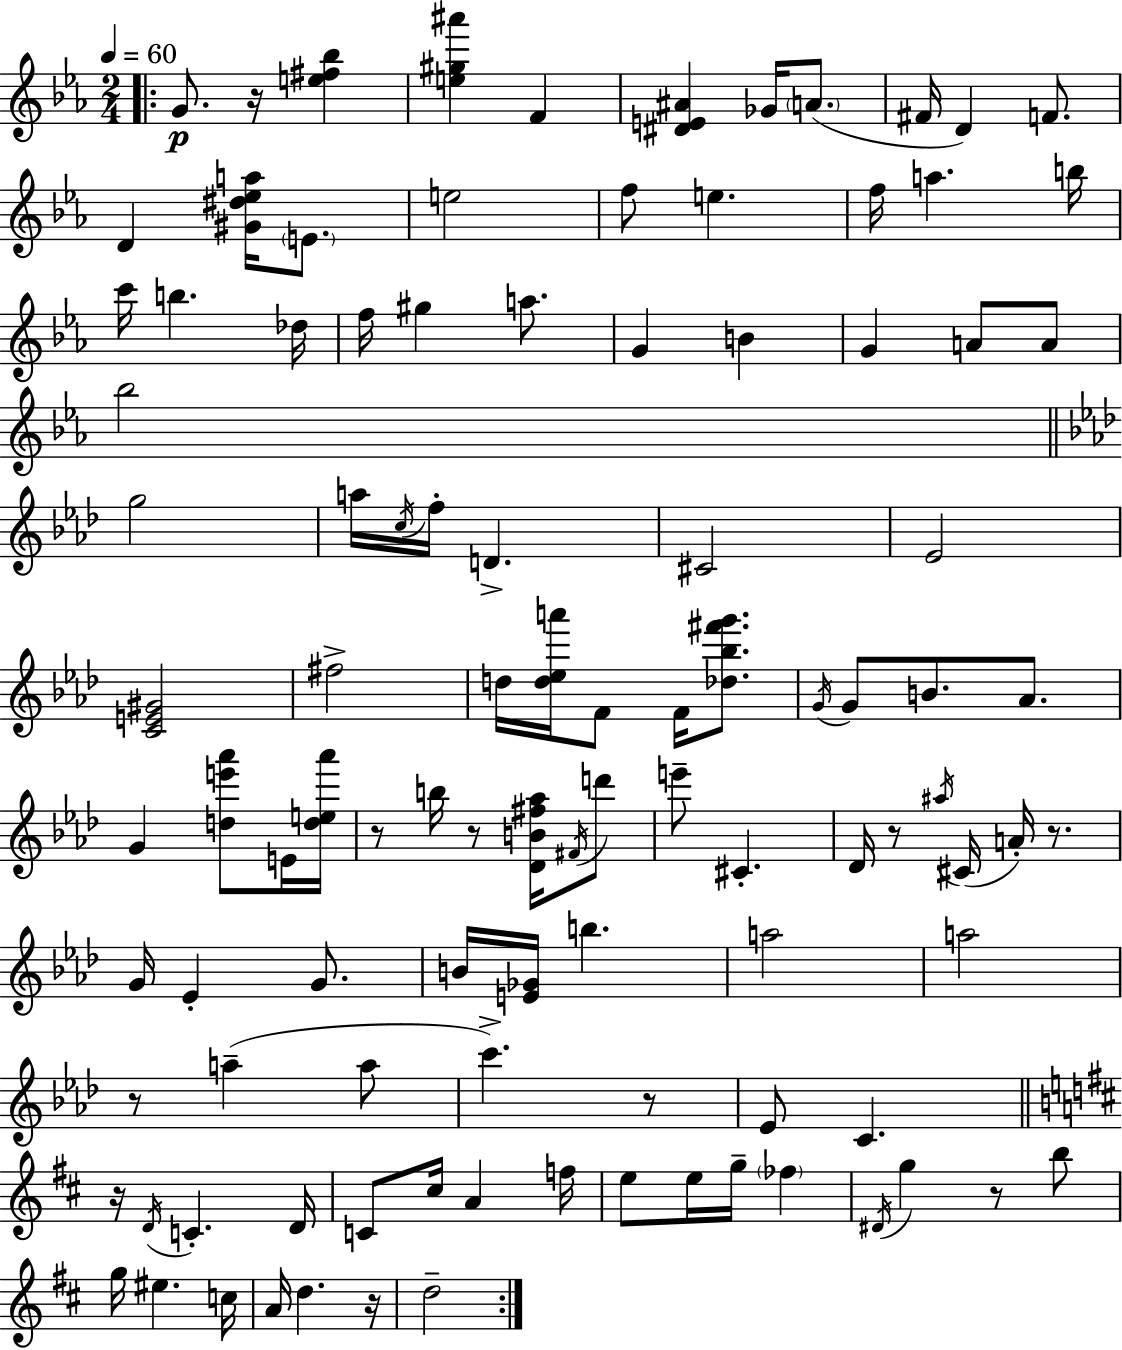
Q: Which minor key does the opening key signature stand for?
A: C minor